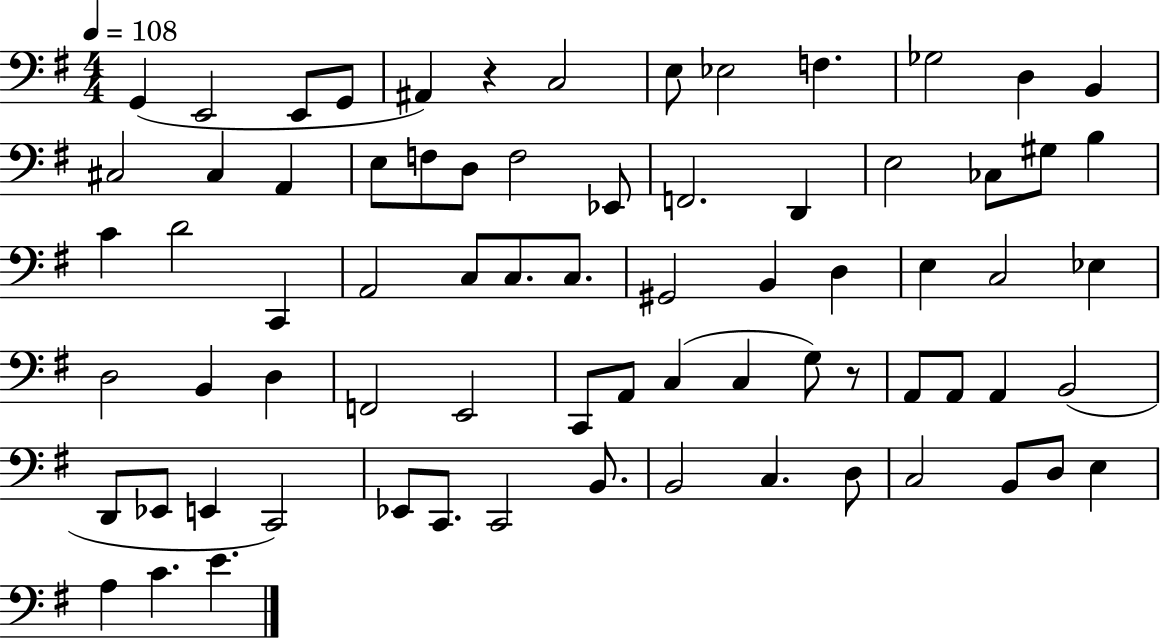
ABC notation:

X:1
T:
M:4/4
L:1/8
Q:1/4=108
K:G clef=bass
(G,,2 E,,4 E,, G,, | ^A,,2) z2 C,4 | E, _E,4 =F,3 | _G,4 D,2 B,,2 |
^C,4 ^C,2 A,,2 | E, =F, D, =F,4 _E,, | =F,,6 D,,2 | E,4 _C, ^G, B,2 |
C2 D4 C,,2 | A,,4 C, C,3/2 C,3/2 | ^G,,4 B,,2 D,2 | E,2 C,4 _E,2 |
D,4 B,,2 D,2 | =F,,4 E,,4 | C,, A,, (C,2 C,2 G,) z | A,, A,, A,,2 (B,,4 |
D,, _E,, =E,,2 C,,4) | _E,, C,,3/2 C,,4 B,,3/2 | B,,4 C,3 D, | C,4 B,, D, E,2 |
A,2 C3 E3 |]